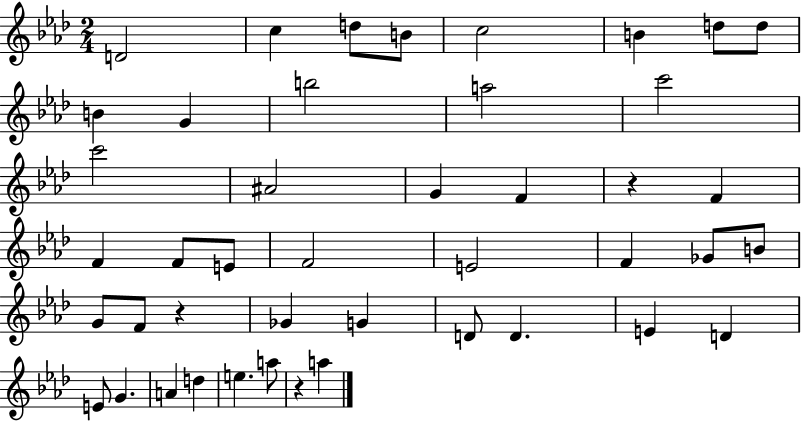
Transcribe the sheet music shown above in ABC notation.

X:1
T:
M:2/4
L:1/8
K:Ab
=D4 | c2 =d =B | c4 | =B2 =d =d |
=B2 G2 | =b4 | =a4 | c'4 |
c'4 | ^A4 | G2 F2 | z2 F2 |
F2 F =E | F4 | =E4 | F2 _G =B |
G F z2 | _G2 =G2 | =D =D3 | =E2 =D2 |
=E G3 | =A2 =d2 | =e3 =a | z2 =a2 |]